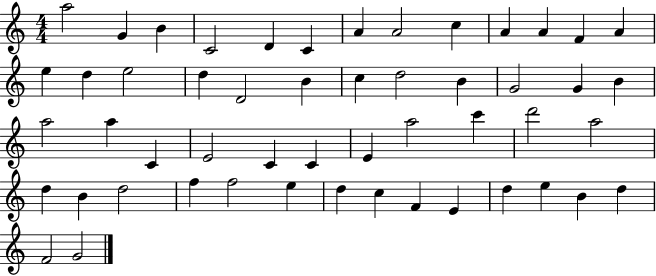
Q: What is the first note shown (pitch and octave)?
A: A5